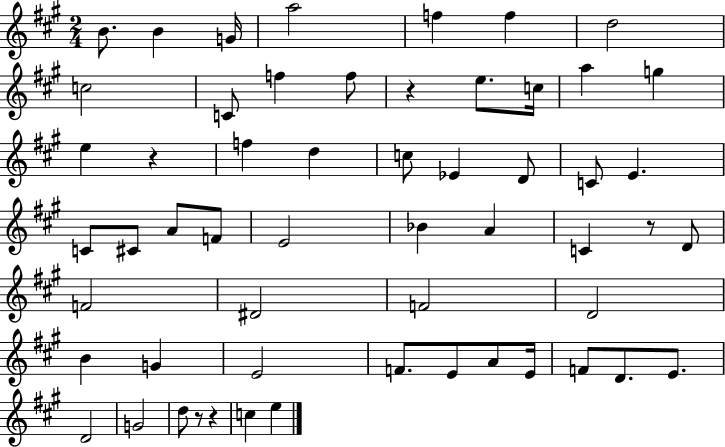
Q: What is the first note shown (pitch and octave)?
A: B4